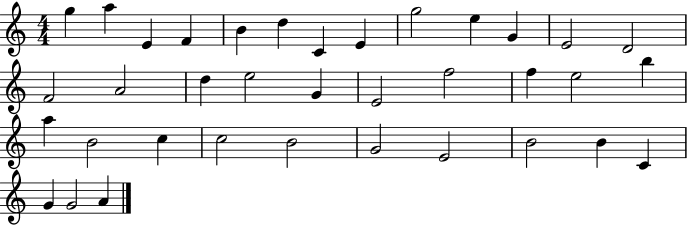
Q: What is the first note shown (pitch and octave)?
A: G5